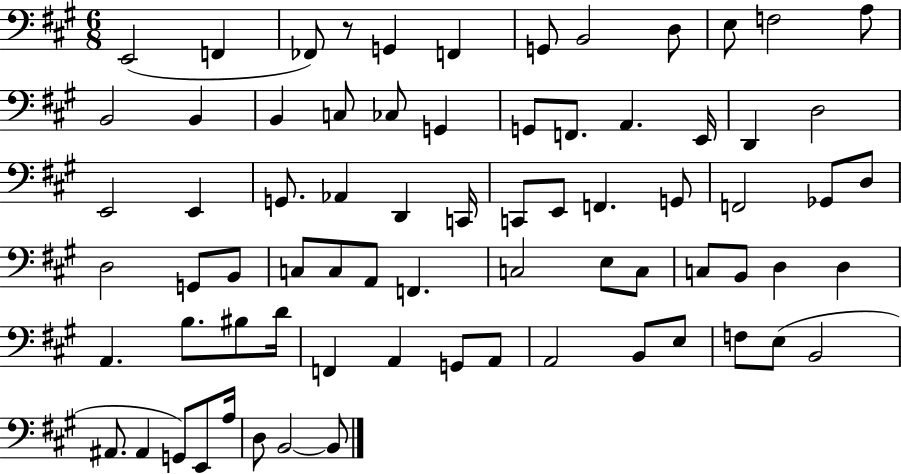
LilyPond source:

{
  \clef bass
  \numericTimeSignature
  \time 6/8
  \key a \major
  e,2( f,4 | fes,8) r8 g,4 f,4 | g,8 b,2 d8 | e8 f2 a8 | \break b,2 b,4 | b,4 c8 ces8 g,4 | g,8 f,8. a,4. e,16 | d,4 d2 | \break e,2 e,4 | g,8. aes,4 d,4 c,16 | c,8 e,8 f,4. g,8 | f,2 ges,8 d8 | \break d2 g,8 b,8 | c8 c8 a,8 f,4. | c2 e8 c8 | c8 b,8 d4 d4 | \break a,4. b8. bis8 d'16 | f,4 a,4 g,8 a,8 | a,2 b,8 e8 | f8 e8( b,2 | \break ais,8. ais,4 g,8) e,8 a16 | d8 b,2~ b,8 | \bar "|."
}